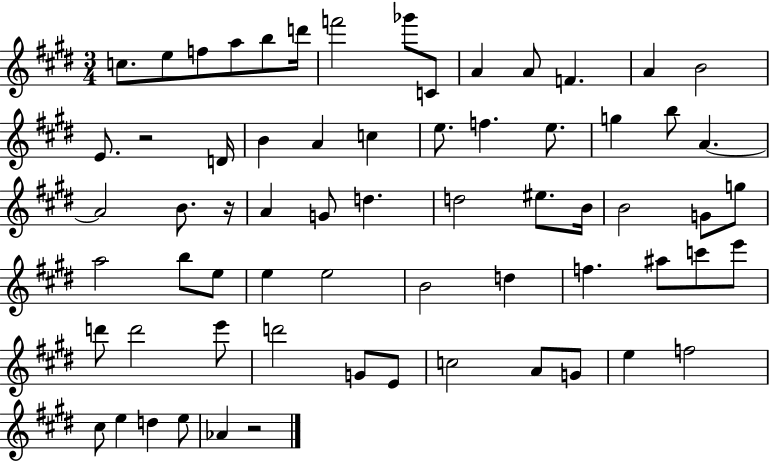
{
  \clef treble
  \numericTimeSignature
  \time 3/4
  \key e \major
  c''8. e''8 f''8 a''8 b''8 d'''16 | f'''2 ges'''8 c'8 | a'4 a'8 f'4. | a'4 b'2 | \break e'8. r2 d'16 | b'4 a'4 c''4 | e''8. f''4. e''8. | g''4 b''8 a'4.~ | \break a'2 b'8. r16 | a'4 g'8 d''4. | d''2 eis''8. b'16 | b'2 g'8 g''8 | \break a''2 b''8 e''8 | e''4 e''2 | b'2 d''4 | f''4. ais''8 c'''8 e'''8 | \break d'''8 d'''2 e'''8 | d'''2 g'8 e'8 | c''2 a'8 g'8 | e''4 f''2 | \break cis''8 e''4 d''4 e''8 | aes'4 r2 | \bar "|."
}